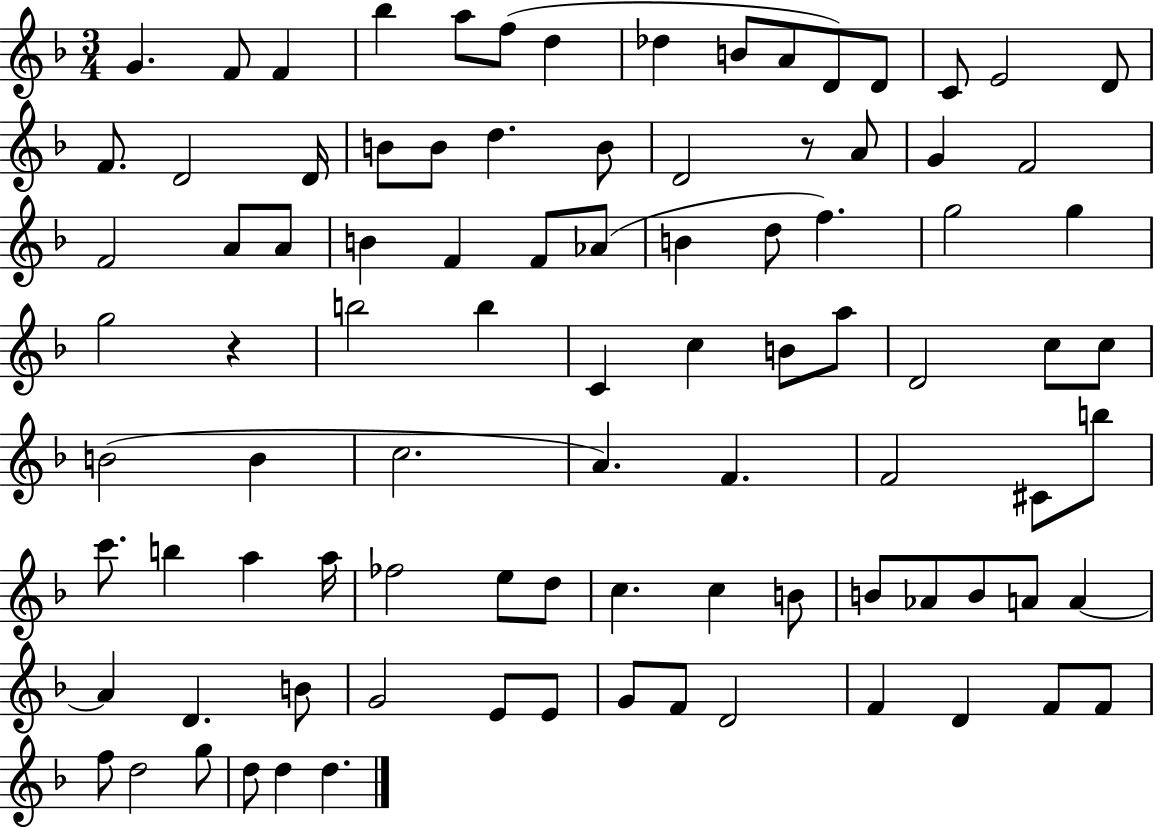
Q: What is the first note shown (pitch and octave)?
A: G4